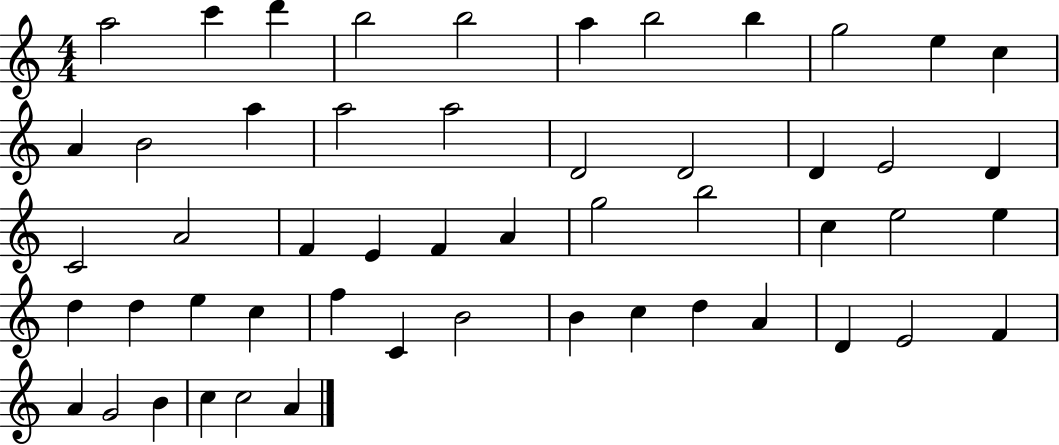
A5/h C6/q D6/q B5/h B5/h A5/q B5/h B5/q G5/h E5/q C5/q A4/q B4/h A5/q A5/h A5/h D4/h D4/h D4/q E4/h D4/q C4/h A4/h F4/q E4/q F4/q A4/q G5/h B5/h C5/q E5/h E5/q D5/q D5/q E5/q C5/q F5/q C4/q B4/h B4/q C5/q D5/q A4/q D4/q E4/h F4/q A4/q G4/h B4/q C5/q C5/h A4/q